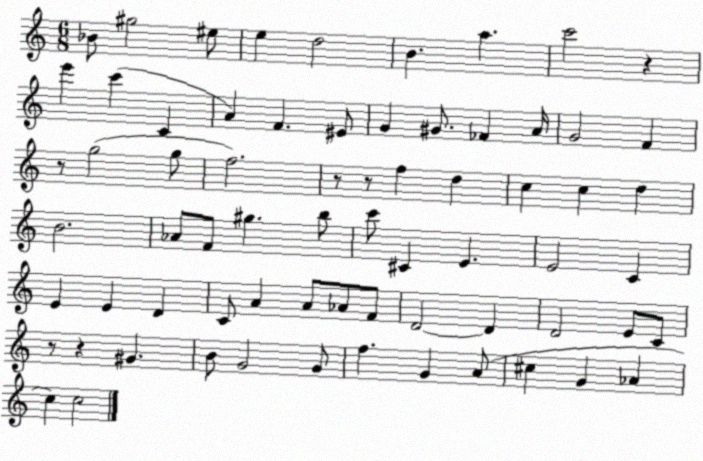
X:1
T:
M:6/8
L:1/8
K:C
_B ^g4 ^e | e2 d4 | B3 a3 | c'4 z2 |
e'2 (c'2 C2 | A2) F3 ^E | G2 ^G3/2 _F2 A/2 | G4 F2 |
z (g4 g | f6) | z z f2 d2 | c2 c2 d2 |
B6 | _A F ^g3 b | c' ^C2 E3 | E4 C2 |
E2 E2 D2 | C A2 A _A F | D4- D2 | D4 E C |
z z2 ^G3 | B G4 G | f3 G2 (A | ^c2 G2 _A2 |
c2) c4 |]